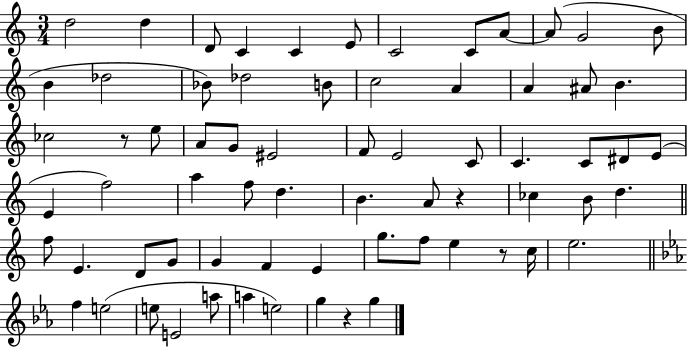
D5/h D5/q D4/e C4/q C4/q E4/e C4/h C4/e A4/e A4/e G4/h B4/e B4/q Db5/h Bb4/e Db5/h B4/e C5/h A4/q A4/q A#4/e B4/q. Cb5/h R/e E5/e A4/e G4/e E#4/h F4/e E4/h C4/e C4/q. C4/e D#4/e E4/e E4/q F5/h A5/q F5/e D5/q. B4/q. A4/e R/q Cb5/q B4/e D5/q. F5/e E4/q. D4/e G4/e G4/q F4/q E4/q G5/e. F5/e E5/q R/e C5/s E5/h. F5/q E5/h E5/e E4/h A5/e A5/q E5/h G5/q R/q G5/q